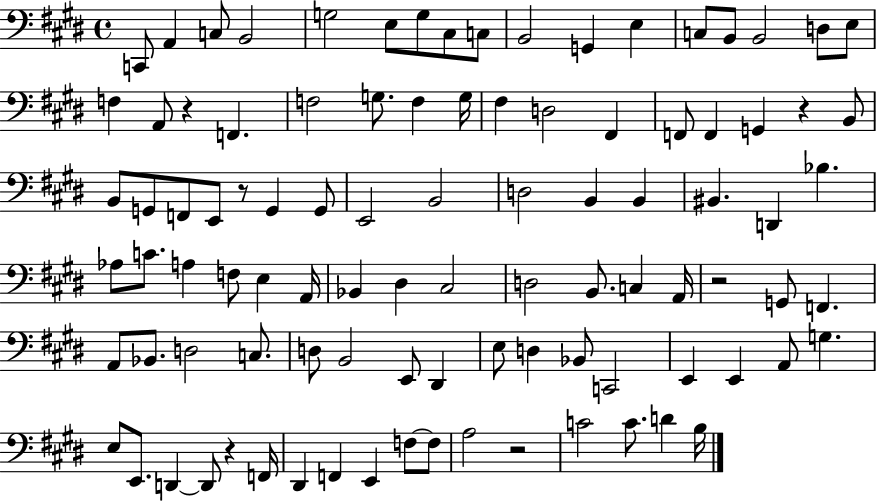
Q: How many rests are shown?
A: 6